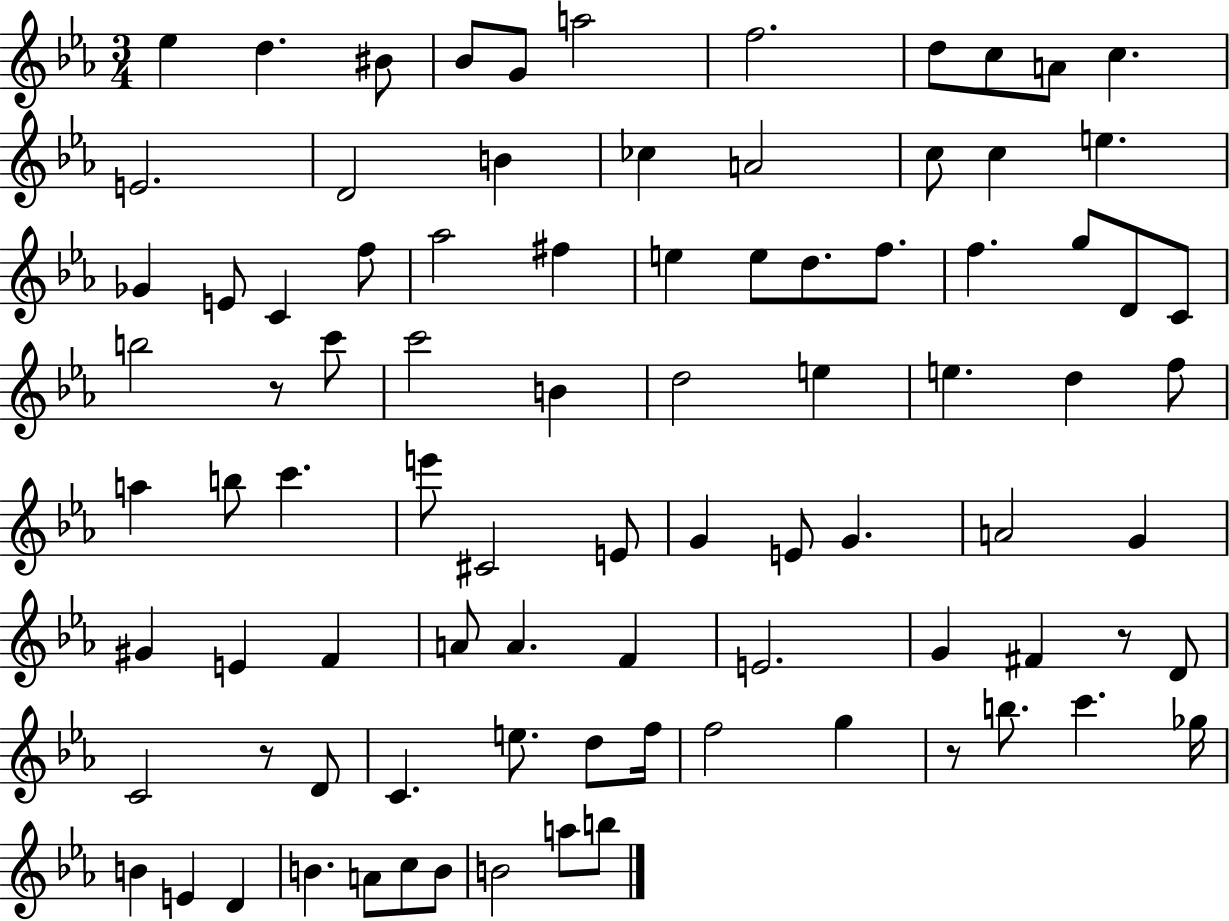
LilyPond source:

{
  \clef treble
  \numericTimeSignature
  \time 3/4
  \key ees \major
  ees''4 d''4. bis'8 | bes'8 g'8 a''2 | f''2. | d''8 c''8 a'8 c''4. | \break e'2. | d'2 b'4 | ces''4 a'2 | c''8 c''4 e''4. | \break ges'4 e'8 c'4 f''8 | aes''2 fis''4 | e''4 e''8 d''8. f''8. | f''4. g''8 d'8 c'8 | \break b''2 r8 c'''8 | c'''2 b'4 | d''2 e''4 | e''4. d''4 f''8 | \break a''4 b''8 c'''4. | e'''8 cis'2 e'8 | g'4 e'8 g'4. | a'2 g'4 | \break gis'4 e'4 f'4 | a'8 a'4. f'4 | e'2. | g'4 fis'4 r8 d'8 | \break c'2 r8 d'8 | c'4. e''8. d''8 f''16 | f''2 g''4 | r8 b''8. c'''4. ges''16 | \break b'4 e'4 d'4 | b'4. a'8 c''8 b'8 | b'2 a''8 b''8 | \bar "|."
}